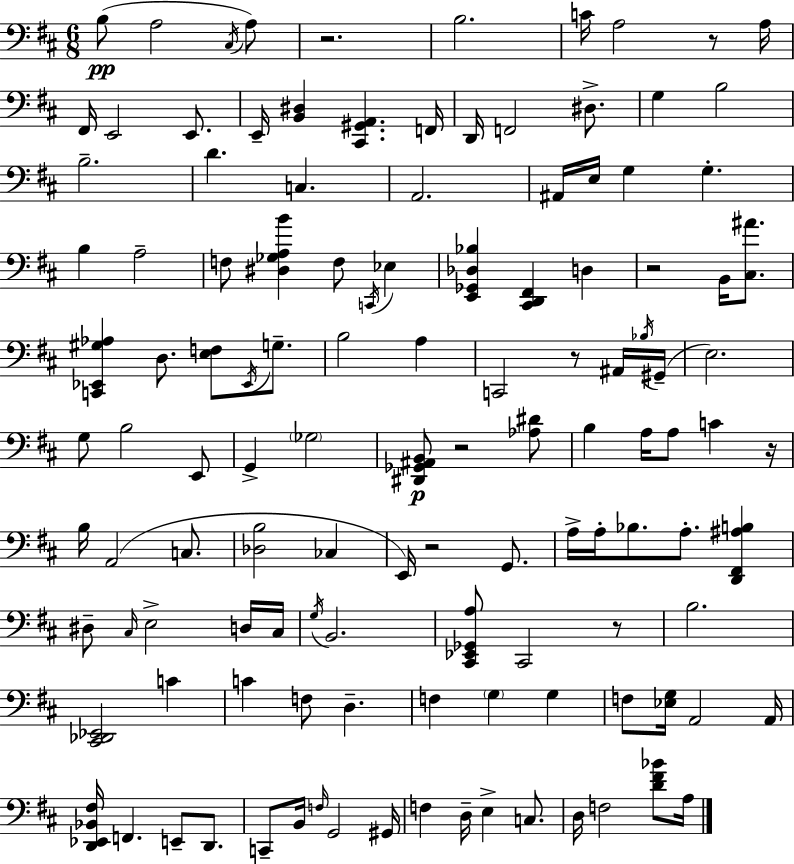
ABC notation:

X:1
T:
M:6/8
L:1/8
K:D clef=bass
(!pp!B, A,4 {/C,/2} A,) | z6 | B,6 | =C/2 A,4 z A,/2 |
F,,/2 E,,4 E,,3/2 | !tenuto!E,,/2 [B,,^D,]2 [C,,^G,,A,,]3 =F,,/2 | D,,/2 =F,,4 !accent!^D,3/2 | G,2 B,4 |
!tenuto!B,6 | D3 =C,3 | A,,6 | ^A,,/2 E,/2 G,2 .G,3 |
B,2 !tenuto!A,4 | =F, [^D,_G,A,B]2 =F, {/=C,,/2} _E,2 | [E,,_G,,_D,_B,]2 [C,,=D,,F,,]2 =D,2 | z4 B,,/2 [C,^A]3/2 |
[=C,,_E,,^G,_A,]2 D,3/2 [=E,=F,] {/_E,,/2} !tenuto!=G,3/2 | B,4 A,2 | =C,,4 z ^A,,/2 {/_B,/2} (!tenuto!^G,,/2 | E,6) |
G, B,4 E,, | !accent!G,,2 _G,4 | !p![^D,,_G,,^A,,B,,] z4 [_A,^D] | B,2 A,/2 A, =C2 z/2 |
B,/2 (A,,4 =C,3/2 | [_D,B,]4 _C,2 | E,,/2) z4 G,,3/2 | !accent!A,/2 .A,/2 _B,3/2 .A,3/2 [D,,F,,^A,=B,]2 |
!tenuto!^D, {C,/2} !accent!E,4 =D,/2 C,/2 | {/G,/2} B,,6 | [C,,_E,,_G,,A,] C,,4 z | B,6 |
[C,,_D,,_E,,]4 =C2 | =C2 =F, !tenuto!D,3 | =F,2 G,2 G,2 | =F, [_E,G,]/2 A,,4 A,,/2 |
[D,,_E,,_B,,F,]/2 =F,,3 !tenuto!=E,, D,,3/2 | !tenuto!=C,, B,,/2 {=F,/2} G,,4 ^G,,/2 | =F,2 !tenuto!D,/2 !accent!E,2 =C,3/2 | D,/2 =F,4 [D^F_B] A,/2 |]